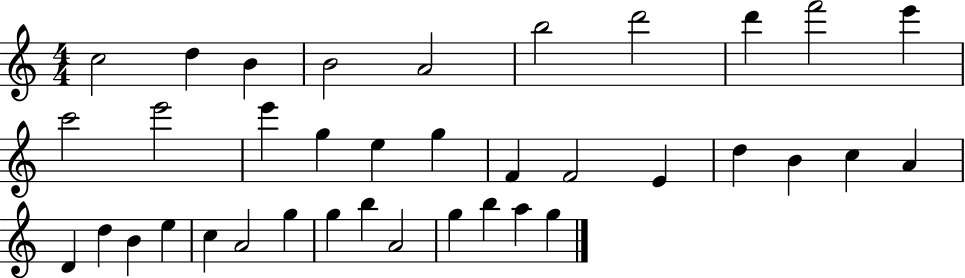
{
  \clef treble
  \numericTimeSignature
  \time 4/4
  \key c \major
  c''2 d''4 b'4 | b'2 a'2 | b''2 d'''2 | d'''4 f'''2 e'''4 | \break c'''2 e'''2 | e'''4 g''4 e''4 g''4 | f'4 f'2 e'4 | d''4 b'4 c''4 a'4 | \break d'4 d''4 b'4 e''4 | c''4 a'2 g''4 | g''4 b''4 a'2 | g''4 b''4 a''4 g''4 | \break \bar "|."
}